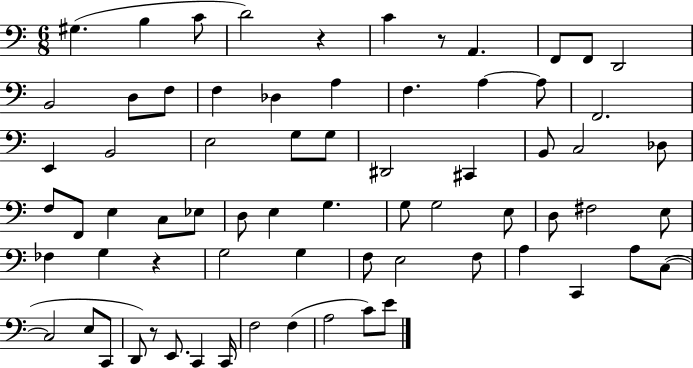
X:1
T:
M:6/8
L:1/8
K:C clef=bass
(^G,3 B,2 C | D4) z2 | C2 z A,,3 | F,, F,, D,,4 |
B,,4 D, F, | F,2 _D,2 A,2 | F,3 A,2- A, | F,,6 |
E,,2 B,,4 | E,4 G, G, | ^D,,4 ^C,,2 | B,, C,4 _D, |
F, F,, E,2 C, _E, | D, E,2 G,3 | G, G,4 E, | D, ^F,4 E, |
_F,2 G,2 z2 | G,4 G,2 | F, E,4 F, | A,2 C,,2 A, (C,- |
C,4 E, C,, | D,,) z E,,3/2 C,,2 C,,/2 | F,4 (F,2 | A,4 C) E |]